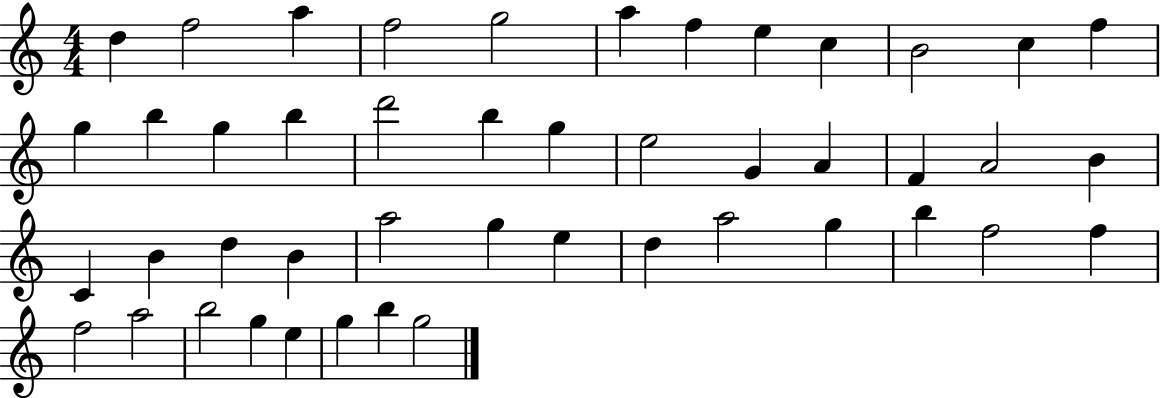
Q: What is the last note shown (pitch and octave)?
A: G5